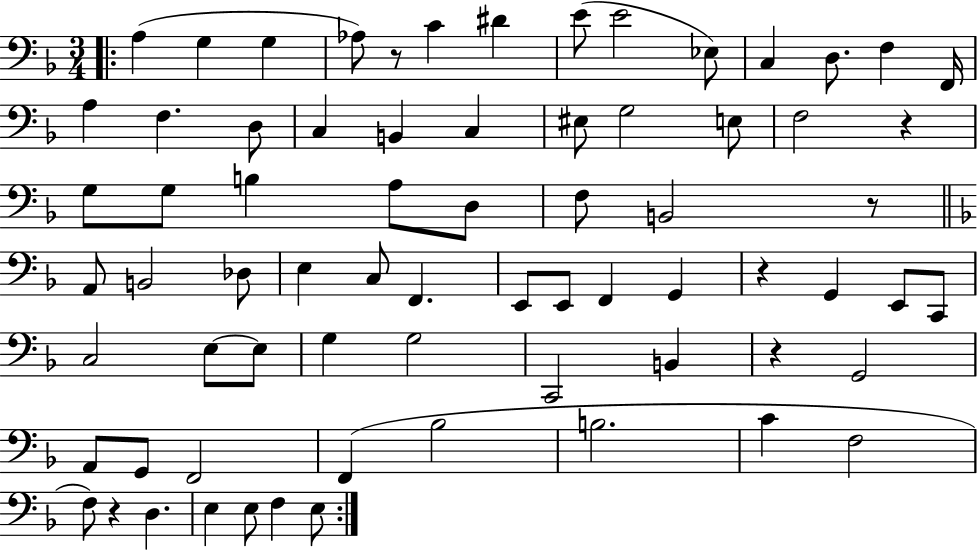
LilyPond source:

{
  \clef bass
  \numericTimeSignature
  \time 3/4
  \key f \major
  \repeat volta 2 { \bar ".|:" a4( g4 g4 | aes8) r8 c'4 dis'4 | e'8( e'2 ees8) | c4 d8. f4 f,16 | \break a4 f4. d8 | c4 b,4 c4 | eis8 g2 e8 | f2 r4 | \break g8 g8 b4 a8 d8 | f8 b,2 r8 | \bar "||" \break \key f \major a,8 b,2 des8 | e4 c8 f,4. | e,8 e,8 f,4 g,4 | r4 g,4 e,8 c,8 | \break c2 e8~ e8 | g4 g2 | c,2 b,4 | r4 g,2 | \break a,8 g,8 f,2 | f,4( bes2 | b2. | c'4 f2 | \break f8) r4 d4. | e4 e8 f4 e8 | }
}